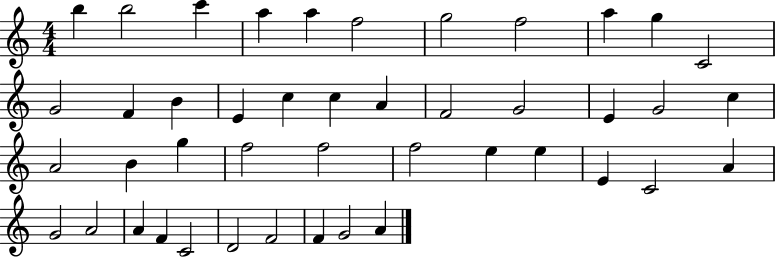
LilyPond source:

{
  \clef treble
  \numericTimeSignature
  \time 4/4
  \key c \major
  b''4 b''2 c'''4 | a''4 a''4 f''2 | g''2 f''2 | a''4 g''4 c'2 | \break g'2 f'4 b'4 | e'4 c''4 c''4 a'4 | f'2 g'2 | e'4 g'2 c''4 | \break a'2 b'4 g''4 | f''2 f''2 | f''2 e''4 e''4 | e'4 c'2 a'4 | \break g'2 a'2 | a'4 f'4 c'2 | d'2 f'2 | f'4 g'2 a'4 | \break \bar "|."
}